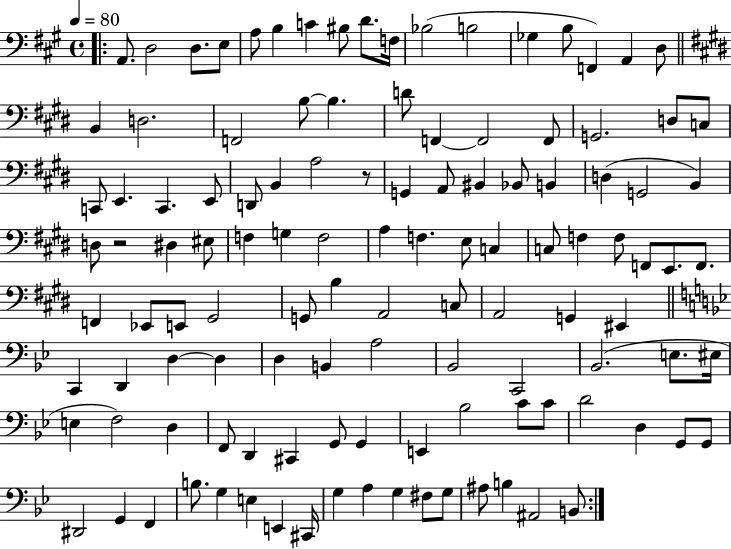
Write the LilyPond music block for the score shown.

{
  \clef bass
  \time 4/4
  \defaultTimeSignature
  \key a \major
  \tempo 4 = 80
  \repeat volta 2 { \bar ".|:" a,8. d2 d8. e8 | a8 b4 c'4 bis8 d'8. f16 | bes2( b2 | ges4 b8 f,4) a,4 d8 | \break \bar "||" \break \key e \major b,4 d2. | f,2 b8~ b4. | d'8 f,4~ f,2 f,8 | g,2. d8 c8 | \break c,8 e,4. c,4. e,8 | d,8 b,4 a2 r8 | g,4 a,8 bis,4 bes,8 b,4 | d4( g,2 b,4) | \break d8 r2 dis4 eis8 | f4 g4 f2 | a4 f4. e8 c4 | c8 f4 f8 f,8 e,8. f,8. | \break f,4 ees,8 e,8 gis,2 | g,8 b4 a,2 c8 | a,2 g,4 eis,4 | \bar "||" \break \key g \minor c,4 d,4 d4~ d4 | d4 b,4 a2 | bes,2 c,2 | bes,2.( e8. eis16 | \break e4 f2) d4 | f,8 d,4 cis,4 g,8 g,4 | e,4 bes2 c'8 c'8 | d'2 d4 g,8 g,8 | \break dis,2 g,4 f,4 | b8. g4 e4 e,4 cis,16 | g4 a4 g4 fis8 g8 | ais8 b4 ais,2 b,8 | \break }
}